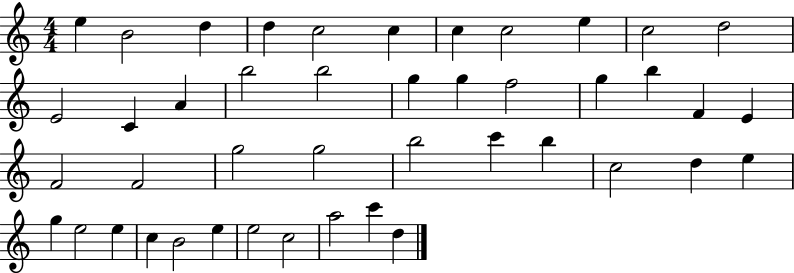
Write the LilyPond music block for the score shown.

{
  \clef treble
  \numericTimeSignature
  \time 4/4
  \key c \major
  e''4 b'2 d''4 | d''4 c''2 c''4 | c''4 c''2 e''4 | c''2 d''2 | \break e'2 c'4 a'4 | b''2 b''2 | g''4 g''4 f''2 | g''4 b''4 f'4 e'4 | \break f'2 f'2 | g''2 g''2 | b''2 c'''4 b''4 | c''2 d''4 e''4 | \break g''4 e''2 e''4 | c''4 b'2 e''4 | e''2 c''2 | a''2 c'''4 d''4 | \break \bar "|."
}